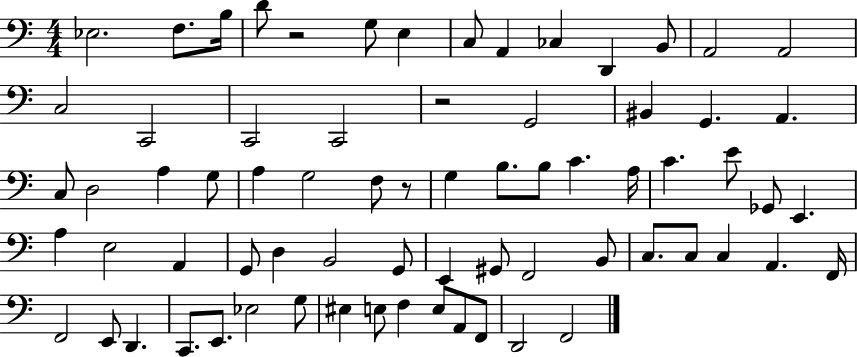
{
  \clef bass
  \numericTimeSignature
  \time 4/4
  \key c \major
  ees2. f8. b16 | d'8 r2 g8 e4 | c8 a,4 ces4 d,4 b,8 | a,2 a,2 | \break c2 c,2 | c,2 c,2 | r2 g,2 | bis,4 g,4. a,4. | \break c8 d2 a4 g8 | a4 g2 f8 r8 | g4 b8. b8 c'4. a16 | c'4. e'8 ges,8 e,4. | \break a4 e2 a,4 | g,8 d4 b,2 g,8 | e,4 gis,8 f,2 b,8 | c8. c8 c4 a,4. f,16 | \break f,2 e,8 d,4. | c,8. e,8. ees2 g8 | eis4 e8 f4 e8 a,8 f,8 | d,2 f,2 | \break \bar "|."
}